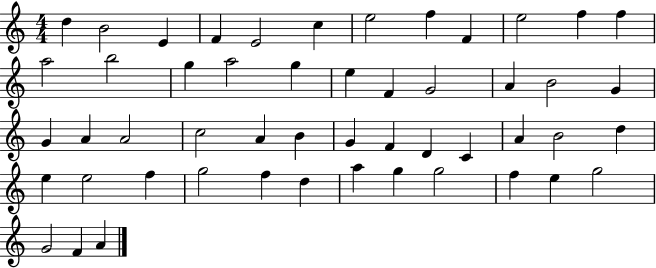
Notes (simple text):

D5/q B4/h E4/q F4/q E4/h C5/q E5/h F5/q F4/q E5/h F5/q F5/q A5/h B5/h G5/q A5/h G5/q E5/q F4/q G4/h A4/q B4/h G4/q G4/q A4/q A4/h C5/h A4/q B4/q G4/q F4/q D4/q C4/q A4/q B4/h D5/q E5/q E5/h F5/q G5/h F5/q D5/q A5/q G5/q G5/h F5/q E5/q G5/h G4/h F4/q A4/q